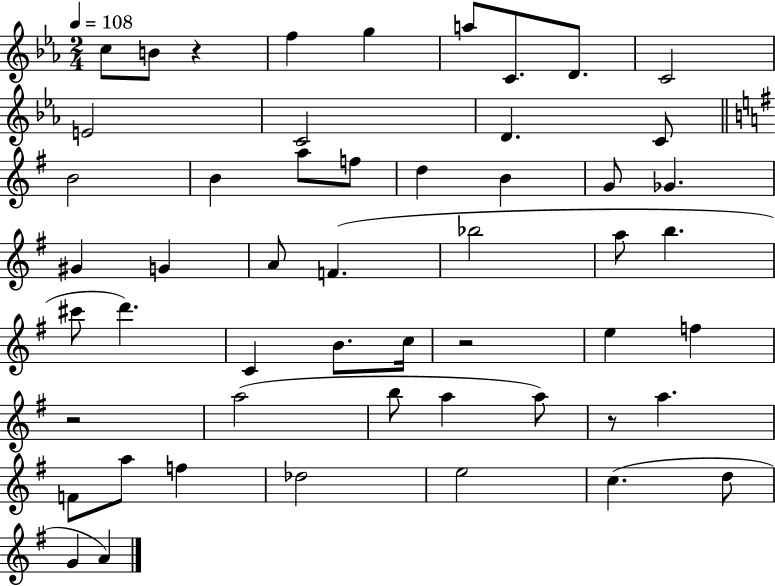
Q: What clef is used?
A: treble